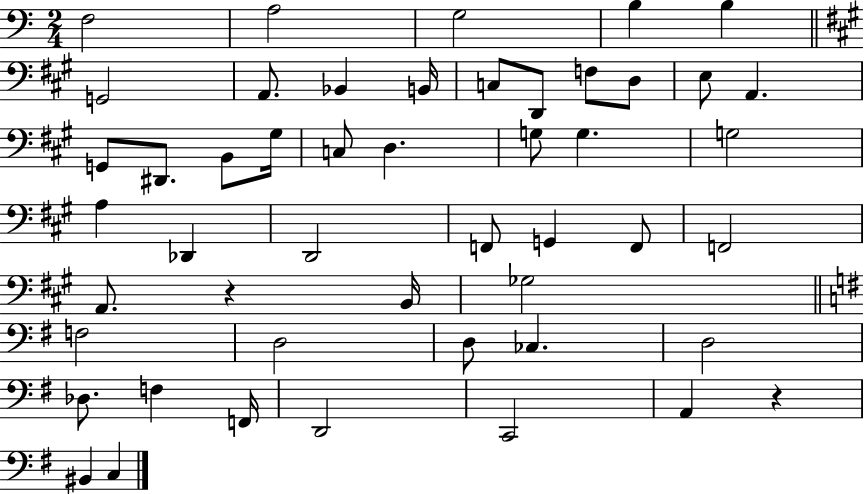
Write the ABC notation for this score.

X:1
T:
M:2/4
L:1/8
K:C clef=bass
F,4 | A,4 | G,4 | B,2 B,2 ||
K:A clef=bass
=G,,4 | A,,3/2 _B,,2 =B,,/2 | =C, D,, =F, D, | E, A,,3 |
=G,, ^D,,3/2 B,, ^G,/2 | =C, D,3 | =G, =G,3 | =G,4 |
A,2 _D,,2 | D,,4 | =F,, =G,,2 =F,, | =F,,4 |
A,,3/2 z2 B,,/2 | _G,4 ||
K:Em clef=bass
=F,4 | D,4 | D, _C,3 | D,4 |
_D,3/2 =F,2 =F,,/2 | D,,4 | C,,4 | A,,2 z2 |
^B,,2 C,2 |]